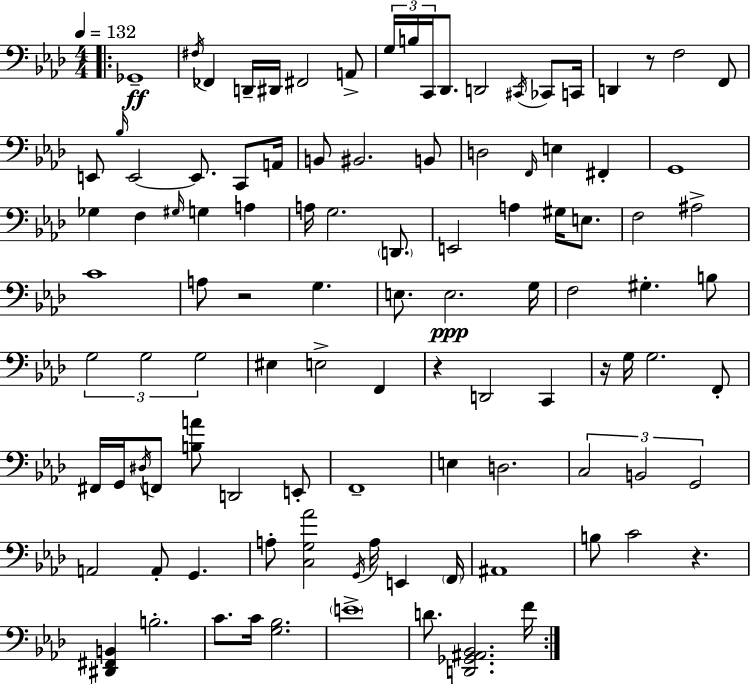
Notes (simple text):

Gb2/w {F#3/s} Fb2/q D2/s D#2/s F#2/h A2/e 3(G3/s B3/s C2/s) Db2/e. D2/h {C#2/s} Cb2/e C2/s D2/q R/e F3/h F2/e E2/e {Bb3/s} E2/h E2/e. C2/e A2/s B2/e B#2/h. B2/e D3/h {F2/s} E3/q F#2/q G2/w Gb3/q F3/q {G#3/s} G3/q A3/q A3/s G3/h. D2/e. E2/h A3/q G#3/s E3/e. F3/h A#3/h C4/w A3/e R/h G3/q. E3/e. E3/h. G3/s F3/h G#3/q. B3/e 3(G3/h G3/h G3/h) E#3/q E3/h F2/q R/q D2/h C2/q R/s G3/s G3/h. F2/e F#2/s G2/s {D#3/s} F2/e [B3,A4]/e D2/h E2/e F2/w E3/q D3/h. 3(C3/h B2/h G2/h) A2/h A2/e G2/q. A3/e [C3,G3,Ab4]/h {G2/s} A3/s E2/q F2/s A#2/w B3/e C4/h R/q. [D#2,F#2,B2]/q B3/h. C4/e. C4/s [G3,Bb3]/h. E4/w D4/e. [D2,Gb2,A#2,Bb2]/h. F4/s